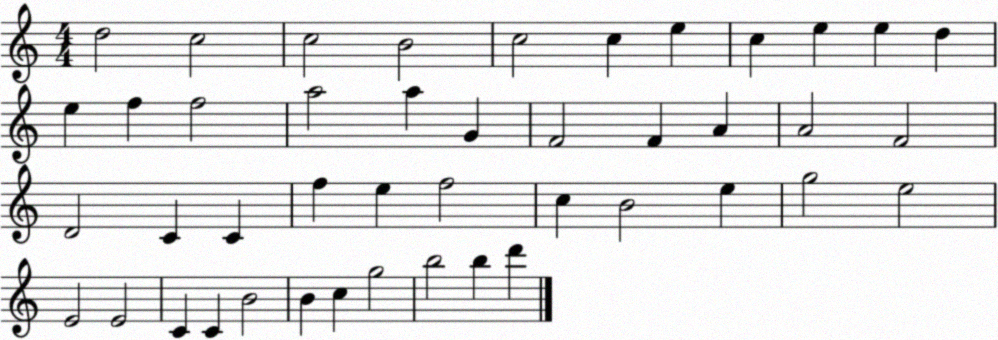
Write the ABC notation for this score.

X:1
T:
M:4/4
L:1/8
K:C
d4 c4 | c4 B4 | c4 c2 e2 | c2 e2 e2 d2 |
e2 f2 f4 | a4 a2 G2 | F4 F2 A2 | A4 F4 |
D4 C2 C2 | f2 e2 f4 | c2 B4 e2 | g4 e4 |
E4 E4 | C2 C2 B4 | B2 c2 g4 | b4 b2 d'2 |]